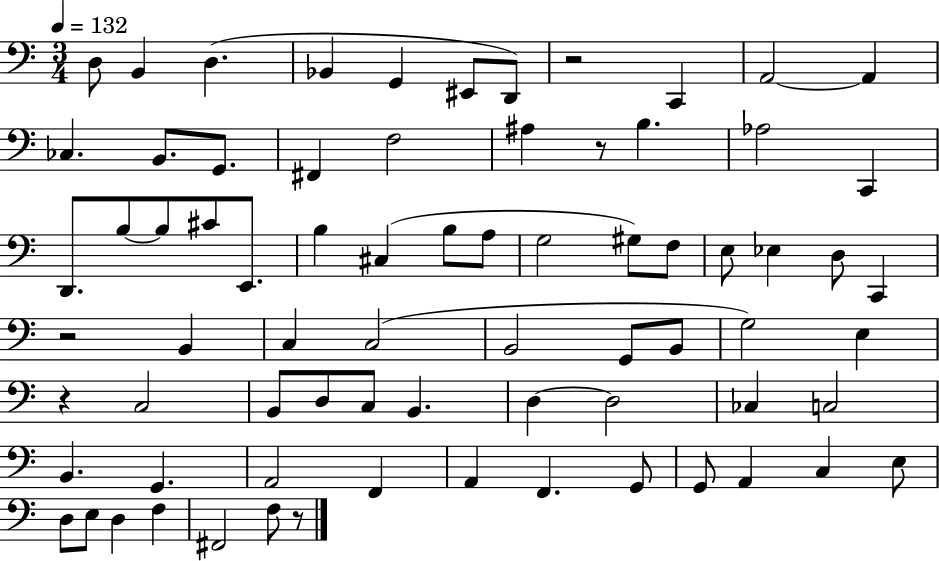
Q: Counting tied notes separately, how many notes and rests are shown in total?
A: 74